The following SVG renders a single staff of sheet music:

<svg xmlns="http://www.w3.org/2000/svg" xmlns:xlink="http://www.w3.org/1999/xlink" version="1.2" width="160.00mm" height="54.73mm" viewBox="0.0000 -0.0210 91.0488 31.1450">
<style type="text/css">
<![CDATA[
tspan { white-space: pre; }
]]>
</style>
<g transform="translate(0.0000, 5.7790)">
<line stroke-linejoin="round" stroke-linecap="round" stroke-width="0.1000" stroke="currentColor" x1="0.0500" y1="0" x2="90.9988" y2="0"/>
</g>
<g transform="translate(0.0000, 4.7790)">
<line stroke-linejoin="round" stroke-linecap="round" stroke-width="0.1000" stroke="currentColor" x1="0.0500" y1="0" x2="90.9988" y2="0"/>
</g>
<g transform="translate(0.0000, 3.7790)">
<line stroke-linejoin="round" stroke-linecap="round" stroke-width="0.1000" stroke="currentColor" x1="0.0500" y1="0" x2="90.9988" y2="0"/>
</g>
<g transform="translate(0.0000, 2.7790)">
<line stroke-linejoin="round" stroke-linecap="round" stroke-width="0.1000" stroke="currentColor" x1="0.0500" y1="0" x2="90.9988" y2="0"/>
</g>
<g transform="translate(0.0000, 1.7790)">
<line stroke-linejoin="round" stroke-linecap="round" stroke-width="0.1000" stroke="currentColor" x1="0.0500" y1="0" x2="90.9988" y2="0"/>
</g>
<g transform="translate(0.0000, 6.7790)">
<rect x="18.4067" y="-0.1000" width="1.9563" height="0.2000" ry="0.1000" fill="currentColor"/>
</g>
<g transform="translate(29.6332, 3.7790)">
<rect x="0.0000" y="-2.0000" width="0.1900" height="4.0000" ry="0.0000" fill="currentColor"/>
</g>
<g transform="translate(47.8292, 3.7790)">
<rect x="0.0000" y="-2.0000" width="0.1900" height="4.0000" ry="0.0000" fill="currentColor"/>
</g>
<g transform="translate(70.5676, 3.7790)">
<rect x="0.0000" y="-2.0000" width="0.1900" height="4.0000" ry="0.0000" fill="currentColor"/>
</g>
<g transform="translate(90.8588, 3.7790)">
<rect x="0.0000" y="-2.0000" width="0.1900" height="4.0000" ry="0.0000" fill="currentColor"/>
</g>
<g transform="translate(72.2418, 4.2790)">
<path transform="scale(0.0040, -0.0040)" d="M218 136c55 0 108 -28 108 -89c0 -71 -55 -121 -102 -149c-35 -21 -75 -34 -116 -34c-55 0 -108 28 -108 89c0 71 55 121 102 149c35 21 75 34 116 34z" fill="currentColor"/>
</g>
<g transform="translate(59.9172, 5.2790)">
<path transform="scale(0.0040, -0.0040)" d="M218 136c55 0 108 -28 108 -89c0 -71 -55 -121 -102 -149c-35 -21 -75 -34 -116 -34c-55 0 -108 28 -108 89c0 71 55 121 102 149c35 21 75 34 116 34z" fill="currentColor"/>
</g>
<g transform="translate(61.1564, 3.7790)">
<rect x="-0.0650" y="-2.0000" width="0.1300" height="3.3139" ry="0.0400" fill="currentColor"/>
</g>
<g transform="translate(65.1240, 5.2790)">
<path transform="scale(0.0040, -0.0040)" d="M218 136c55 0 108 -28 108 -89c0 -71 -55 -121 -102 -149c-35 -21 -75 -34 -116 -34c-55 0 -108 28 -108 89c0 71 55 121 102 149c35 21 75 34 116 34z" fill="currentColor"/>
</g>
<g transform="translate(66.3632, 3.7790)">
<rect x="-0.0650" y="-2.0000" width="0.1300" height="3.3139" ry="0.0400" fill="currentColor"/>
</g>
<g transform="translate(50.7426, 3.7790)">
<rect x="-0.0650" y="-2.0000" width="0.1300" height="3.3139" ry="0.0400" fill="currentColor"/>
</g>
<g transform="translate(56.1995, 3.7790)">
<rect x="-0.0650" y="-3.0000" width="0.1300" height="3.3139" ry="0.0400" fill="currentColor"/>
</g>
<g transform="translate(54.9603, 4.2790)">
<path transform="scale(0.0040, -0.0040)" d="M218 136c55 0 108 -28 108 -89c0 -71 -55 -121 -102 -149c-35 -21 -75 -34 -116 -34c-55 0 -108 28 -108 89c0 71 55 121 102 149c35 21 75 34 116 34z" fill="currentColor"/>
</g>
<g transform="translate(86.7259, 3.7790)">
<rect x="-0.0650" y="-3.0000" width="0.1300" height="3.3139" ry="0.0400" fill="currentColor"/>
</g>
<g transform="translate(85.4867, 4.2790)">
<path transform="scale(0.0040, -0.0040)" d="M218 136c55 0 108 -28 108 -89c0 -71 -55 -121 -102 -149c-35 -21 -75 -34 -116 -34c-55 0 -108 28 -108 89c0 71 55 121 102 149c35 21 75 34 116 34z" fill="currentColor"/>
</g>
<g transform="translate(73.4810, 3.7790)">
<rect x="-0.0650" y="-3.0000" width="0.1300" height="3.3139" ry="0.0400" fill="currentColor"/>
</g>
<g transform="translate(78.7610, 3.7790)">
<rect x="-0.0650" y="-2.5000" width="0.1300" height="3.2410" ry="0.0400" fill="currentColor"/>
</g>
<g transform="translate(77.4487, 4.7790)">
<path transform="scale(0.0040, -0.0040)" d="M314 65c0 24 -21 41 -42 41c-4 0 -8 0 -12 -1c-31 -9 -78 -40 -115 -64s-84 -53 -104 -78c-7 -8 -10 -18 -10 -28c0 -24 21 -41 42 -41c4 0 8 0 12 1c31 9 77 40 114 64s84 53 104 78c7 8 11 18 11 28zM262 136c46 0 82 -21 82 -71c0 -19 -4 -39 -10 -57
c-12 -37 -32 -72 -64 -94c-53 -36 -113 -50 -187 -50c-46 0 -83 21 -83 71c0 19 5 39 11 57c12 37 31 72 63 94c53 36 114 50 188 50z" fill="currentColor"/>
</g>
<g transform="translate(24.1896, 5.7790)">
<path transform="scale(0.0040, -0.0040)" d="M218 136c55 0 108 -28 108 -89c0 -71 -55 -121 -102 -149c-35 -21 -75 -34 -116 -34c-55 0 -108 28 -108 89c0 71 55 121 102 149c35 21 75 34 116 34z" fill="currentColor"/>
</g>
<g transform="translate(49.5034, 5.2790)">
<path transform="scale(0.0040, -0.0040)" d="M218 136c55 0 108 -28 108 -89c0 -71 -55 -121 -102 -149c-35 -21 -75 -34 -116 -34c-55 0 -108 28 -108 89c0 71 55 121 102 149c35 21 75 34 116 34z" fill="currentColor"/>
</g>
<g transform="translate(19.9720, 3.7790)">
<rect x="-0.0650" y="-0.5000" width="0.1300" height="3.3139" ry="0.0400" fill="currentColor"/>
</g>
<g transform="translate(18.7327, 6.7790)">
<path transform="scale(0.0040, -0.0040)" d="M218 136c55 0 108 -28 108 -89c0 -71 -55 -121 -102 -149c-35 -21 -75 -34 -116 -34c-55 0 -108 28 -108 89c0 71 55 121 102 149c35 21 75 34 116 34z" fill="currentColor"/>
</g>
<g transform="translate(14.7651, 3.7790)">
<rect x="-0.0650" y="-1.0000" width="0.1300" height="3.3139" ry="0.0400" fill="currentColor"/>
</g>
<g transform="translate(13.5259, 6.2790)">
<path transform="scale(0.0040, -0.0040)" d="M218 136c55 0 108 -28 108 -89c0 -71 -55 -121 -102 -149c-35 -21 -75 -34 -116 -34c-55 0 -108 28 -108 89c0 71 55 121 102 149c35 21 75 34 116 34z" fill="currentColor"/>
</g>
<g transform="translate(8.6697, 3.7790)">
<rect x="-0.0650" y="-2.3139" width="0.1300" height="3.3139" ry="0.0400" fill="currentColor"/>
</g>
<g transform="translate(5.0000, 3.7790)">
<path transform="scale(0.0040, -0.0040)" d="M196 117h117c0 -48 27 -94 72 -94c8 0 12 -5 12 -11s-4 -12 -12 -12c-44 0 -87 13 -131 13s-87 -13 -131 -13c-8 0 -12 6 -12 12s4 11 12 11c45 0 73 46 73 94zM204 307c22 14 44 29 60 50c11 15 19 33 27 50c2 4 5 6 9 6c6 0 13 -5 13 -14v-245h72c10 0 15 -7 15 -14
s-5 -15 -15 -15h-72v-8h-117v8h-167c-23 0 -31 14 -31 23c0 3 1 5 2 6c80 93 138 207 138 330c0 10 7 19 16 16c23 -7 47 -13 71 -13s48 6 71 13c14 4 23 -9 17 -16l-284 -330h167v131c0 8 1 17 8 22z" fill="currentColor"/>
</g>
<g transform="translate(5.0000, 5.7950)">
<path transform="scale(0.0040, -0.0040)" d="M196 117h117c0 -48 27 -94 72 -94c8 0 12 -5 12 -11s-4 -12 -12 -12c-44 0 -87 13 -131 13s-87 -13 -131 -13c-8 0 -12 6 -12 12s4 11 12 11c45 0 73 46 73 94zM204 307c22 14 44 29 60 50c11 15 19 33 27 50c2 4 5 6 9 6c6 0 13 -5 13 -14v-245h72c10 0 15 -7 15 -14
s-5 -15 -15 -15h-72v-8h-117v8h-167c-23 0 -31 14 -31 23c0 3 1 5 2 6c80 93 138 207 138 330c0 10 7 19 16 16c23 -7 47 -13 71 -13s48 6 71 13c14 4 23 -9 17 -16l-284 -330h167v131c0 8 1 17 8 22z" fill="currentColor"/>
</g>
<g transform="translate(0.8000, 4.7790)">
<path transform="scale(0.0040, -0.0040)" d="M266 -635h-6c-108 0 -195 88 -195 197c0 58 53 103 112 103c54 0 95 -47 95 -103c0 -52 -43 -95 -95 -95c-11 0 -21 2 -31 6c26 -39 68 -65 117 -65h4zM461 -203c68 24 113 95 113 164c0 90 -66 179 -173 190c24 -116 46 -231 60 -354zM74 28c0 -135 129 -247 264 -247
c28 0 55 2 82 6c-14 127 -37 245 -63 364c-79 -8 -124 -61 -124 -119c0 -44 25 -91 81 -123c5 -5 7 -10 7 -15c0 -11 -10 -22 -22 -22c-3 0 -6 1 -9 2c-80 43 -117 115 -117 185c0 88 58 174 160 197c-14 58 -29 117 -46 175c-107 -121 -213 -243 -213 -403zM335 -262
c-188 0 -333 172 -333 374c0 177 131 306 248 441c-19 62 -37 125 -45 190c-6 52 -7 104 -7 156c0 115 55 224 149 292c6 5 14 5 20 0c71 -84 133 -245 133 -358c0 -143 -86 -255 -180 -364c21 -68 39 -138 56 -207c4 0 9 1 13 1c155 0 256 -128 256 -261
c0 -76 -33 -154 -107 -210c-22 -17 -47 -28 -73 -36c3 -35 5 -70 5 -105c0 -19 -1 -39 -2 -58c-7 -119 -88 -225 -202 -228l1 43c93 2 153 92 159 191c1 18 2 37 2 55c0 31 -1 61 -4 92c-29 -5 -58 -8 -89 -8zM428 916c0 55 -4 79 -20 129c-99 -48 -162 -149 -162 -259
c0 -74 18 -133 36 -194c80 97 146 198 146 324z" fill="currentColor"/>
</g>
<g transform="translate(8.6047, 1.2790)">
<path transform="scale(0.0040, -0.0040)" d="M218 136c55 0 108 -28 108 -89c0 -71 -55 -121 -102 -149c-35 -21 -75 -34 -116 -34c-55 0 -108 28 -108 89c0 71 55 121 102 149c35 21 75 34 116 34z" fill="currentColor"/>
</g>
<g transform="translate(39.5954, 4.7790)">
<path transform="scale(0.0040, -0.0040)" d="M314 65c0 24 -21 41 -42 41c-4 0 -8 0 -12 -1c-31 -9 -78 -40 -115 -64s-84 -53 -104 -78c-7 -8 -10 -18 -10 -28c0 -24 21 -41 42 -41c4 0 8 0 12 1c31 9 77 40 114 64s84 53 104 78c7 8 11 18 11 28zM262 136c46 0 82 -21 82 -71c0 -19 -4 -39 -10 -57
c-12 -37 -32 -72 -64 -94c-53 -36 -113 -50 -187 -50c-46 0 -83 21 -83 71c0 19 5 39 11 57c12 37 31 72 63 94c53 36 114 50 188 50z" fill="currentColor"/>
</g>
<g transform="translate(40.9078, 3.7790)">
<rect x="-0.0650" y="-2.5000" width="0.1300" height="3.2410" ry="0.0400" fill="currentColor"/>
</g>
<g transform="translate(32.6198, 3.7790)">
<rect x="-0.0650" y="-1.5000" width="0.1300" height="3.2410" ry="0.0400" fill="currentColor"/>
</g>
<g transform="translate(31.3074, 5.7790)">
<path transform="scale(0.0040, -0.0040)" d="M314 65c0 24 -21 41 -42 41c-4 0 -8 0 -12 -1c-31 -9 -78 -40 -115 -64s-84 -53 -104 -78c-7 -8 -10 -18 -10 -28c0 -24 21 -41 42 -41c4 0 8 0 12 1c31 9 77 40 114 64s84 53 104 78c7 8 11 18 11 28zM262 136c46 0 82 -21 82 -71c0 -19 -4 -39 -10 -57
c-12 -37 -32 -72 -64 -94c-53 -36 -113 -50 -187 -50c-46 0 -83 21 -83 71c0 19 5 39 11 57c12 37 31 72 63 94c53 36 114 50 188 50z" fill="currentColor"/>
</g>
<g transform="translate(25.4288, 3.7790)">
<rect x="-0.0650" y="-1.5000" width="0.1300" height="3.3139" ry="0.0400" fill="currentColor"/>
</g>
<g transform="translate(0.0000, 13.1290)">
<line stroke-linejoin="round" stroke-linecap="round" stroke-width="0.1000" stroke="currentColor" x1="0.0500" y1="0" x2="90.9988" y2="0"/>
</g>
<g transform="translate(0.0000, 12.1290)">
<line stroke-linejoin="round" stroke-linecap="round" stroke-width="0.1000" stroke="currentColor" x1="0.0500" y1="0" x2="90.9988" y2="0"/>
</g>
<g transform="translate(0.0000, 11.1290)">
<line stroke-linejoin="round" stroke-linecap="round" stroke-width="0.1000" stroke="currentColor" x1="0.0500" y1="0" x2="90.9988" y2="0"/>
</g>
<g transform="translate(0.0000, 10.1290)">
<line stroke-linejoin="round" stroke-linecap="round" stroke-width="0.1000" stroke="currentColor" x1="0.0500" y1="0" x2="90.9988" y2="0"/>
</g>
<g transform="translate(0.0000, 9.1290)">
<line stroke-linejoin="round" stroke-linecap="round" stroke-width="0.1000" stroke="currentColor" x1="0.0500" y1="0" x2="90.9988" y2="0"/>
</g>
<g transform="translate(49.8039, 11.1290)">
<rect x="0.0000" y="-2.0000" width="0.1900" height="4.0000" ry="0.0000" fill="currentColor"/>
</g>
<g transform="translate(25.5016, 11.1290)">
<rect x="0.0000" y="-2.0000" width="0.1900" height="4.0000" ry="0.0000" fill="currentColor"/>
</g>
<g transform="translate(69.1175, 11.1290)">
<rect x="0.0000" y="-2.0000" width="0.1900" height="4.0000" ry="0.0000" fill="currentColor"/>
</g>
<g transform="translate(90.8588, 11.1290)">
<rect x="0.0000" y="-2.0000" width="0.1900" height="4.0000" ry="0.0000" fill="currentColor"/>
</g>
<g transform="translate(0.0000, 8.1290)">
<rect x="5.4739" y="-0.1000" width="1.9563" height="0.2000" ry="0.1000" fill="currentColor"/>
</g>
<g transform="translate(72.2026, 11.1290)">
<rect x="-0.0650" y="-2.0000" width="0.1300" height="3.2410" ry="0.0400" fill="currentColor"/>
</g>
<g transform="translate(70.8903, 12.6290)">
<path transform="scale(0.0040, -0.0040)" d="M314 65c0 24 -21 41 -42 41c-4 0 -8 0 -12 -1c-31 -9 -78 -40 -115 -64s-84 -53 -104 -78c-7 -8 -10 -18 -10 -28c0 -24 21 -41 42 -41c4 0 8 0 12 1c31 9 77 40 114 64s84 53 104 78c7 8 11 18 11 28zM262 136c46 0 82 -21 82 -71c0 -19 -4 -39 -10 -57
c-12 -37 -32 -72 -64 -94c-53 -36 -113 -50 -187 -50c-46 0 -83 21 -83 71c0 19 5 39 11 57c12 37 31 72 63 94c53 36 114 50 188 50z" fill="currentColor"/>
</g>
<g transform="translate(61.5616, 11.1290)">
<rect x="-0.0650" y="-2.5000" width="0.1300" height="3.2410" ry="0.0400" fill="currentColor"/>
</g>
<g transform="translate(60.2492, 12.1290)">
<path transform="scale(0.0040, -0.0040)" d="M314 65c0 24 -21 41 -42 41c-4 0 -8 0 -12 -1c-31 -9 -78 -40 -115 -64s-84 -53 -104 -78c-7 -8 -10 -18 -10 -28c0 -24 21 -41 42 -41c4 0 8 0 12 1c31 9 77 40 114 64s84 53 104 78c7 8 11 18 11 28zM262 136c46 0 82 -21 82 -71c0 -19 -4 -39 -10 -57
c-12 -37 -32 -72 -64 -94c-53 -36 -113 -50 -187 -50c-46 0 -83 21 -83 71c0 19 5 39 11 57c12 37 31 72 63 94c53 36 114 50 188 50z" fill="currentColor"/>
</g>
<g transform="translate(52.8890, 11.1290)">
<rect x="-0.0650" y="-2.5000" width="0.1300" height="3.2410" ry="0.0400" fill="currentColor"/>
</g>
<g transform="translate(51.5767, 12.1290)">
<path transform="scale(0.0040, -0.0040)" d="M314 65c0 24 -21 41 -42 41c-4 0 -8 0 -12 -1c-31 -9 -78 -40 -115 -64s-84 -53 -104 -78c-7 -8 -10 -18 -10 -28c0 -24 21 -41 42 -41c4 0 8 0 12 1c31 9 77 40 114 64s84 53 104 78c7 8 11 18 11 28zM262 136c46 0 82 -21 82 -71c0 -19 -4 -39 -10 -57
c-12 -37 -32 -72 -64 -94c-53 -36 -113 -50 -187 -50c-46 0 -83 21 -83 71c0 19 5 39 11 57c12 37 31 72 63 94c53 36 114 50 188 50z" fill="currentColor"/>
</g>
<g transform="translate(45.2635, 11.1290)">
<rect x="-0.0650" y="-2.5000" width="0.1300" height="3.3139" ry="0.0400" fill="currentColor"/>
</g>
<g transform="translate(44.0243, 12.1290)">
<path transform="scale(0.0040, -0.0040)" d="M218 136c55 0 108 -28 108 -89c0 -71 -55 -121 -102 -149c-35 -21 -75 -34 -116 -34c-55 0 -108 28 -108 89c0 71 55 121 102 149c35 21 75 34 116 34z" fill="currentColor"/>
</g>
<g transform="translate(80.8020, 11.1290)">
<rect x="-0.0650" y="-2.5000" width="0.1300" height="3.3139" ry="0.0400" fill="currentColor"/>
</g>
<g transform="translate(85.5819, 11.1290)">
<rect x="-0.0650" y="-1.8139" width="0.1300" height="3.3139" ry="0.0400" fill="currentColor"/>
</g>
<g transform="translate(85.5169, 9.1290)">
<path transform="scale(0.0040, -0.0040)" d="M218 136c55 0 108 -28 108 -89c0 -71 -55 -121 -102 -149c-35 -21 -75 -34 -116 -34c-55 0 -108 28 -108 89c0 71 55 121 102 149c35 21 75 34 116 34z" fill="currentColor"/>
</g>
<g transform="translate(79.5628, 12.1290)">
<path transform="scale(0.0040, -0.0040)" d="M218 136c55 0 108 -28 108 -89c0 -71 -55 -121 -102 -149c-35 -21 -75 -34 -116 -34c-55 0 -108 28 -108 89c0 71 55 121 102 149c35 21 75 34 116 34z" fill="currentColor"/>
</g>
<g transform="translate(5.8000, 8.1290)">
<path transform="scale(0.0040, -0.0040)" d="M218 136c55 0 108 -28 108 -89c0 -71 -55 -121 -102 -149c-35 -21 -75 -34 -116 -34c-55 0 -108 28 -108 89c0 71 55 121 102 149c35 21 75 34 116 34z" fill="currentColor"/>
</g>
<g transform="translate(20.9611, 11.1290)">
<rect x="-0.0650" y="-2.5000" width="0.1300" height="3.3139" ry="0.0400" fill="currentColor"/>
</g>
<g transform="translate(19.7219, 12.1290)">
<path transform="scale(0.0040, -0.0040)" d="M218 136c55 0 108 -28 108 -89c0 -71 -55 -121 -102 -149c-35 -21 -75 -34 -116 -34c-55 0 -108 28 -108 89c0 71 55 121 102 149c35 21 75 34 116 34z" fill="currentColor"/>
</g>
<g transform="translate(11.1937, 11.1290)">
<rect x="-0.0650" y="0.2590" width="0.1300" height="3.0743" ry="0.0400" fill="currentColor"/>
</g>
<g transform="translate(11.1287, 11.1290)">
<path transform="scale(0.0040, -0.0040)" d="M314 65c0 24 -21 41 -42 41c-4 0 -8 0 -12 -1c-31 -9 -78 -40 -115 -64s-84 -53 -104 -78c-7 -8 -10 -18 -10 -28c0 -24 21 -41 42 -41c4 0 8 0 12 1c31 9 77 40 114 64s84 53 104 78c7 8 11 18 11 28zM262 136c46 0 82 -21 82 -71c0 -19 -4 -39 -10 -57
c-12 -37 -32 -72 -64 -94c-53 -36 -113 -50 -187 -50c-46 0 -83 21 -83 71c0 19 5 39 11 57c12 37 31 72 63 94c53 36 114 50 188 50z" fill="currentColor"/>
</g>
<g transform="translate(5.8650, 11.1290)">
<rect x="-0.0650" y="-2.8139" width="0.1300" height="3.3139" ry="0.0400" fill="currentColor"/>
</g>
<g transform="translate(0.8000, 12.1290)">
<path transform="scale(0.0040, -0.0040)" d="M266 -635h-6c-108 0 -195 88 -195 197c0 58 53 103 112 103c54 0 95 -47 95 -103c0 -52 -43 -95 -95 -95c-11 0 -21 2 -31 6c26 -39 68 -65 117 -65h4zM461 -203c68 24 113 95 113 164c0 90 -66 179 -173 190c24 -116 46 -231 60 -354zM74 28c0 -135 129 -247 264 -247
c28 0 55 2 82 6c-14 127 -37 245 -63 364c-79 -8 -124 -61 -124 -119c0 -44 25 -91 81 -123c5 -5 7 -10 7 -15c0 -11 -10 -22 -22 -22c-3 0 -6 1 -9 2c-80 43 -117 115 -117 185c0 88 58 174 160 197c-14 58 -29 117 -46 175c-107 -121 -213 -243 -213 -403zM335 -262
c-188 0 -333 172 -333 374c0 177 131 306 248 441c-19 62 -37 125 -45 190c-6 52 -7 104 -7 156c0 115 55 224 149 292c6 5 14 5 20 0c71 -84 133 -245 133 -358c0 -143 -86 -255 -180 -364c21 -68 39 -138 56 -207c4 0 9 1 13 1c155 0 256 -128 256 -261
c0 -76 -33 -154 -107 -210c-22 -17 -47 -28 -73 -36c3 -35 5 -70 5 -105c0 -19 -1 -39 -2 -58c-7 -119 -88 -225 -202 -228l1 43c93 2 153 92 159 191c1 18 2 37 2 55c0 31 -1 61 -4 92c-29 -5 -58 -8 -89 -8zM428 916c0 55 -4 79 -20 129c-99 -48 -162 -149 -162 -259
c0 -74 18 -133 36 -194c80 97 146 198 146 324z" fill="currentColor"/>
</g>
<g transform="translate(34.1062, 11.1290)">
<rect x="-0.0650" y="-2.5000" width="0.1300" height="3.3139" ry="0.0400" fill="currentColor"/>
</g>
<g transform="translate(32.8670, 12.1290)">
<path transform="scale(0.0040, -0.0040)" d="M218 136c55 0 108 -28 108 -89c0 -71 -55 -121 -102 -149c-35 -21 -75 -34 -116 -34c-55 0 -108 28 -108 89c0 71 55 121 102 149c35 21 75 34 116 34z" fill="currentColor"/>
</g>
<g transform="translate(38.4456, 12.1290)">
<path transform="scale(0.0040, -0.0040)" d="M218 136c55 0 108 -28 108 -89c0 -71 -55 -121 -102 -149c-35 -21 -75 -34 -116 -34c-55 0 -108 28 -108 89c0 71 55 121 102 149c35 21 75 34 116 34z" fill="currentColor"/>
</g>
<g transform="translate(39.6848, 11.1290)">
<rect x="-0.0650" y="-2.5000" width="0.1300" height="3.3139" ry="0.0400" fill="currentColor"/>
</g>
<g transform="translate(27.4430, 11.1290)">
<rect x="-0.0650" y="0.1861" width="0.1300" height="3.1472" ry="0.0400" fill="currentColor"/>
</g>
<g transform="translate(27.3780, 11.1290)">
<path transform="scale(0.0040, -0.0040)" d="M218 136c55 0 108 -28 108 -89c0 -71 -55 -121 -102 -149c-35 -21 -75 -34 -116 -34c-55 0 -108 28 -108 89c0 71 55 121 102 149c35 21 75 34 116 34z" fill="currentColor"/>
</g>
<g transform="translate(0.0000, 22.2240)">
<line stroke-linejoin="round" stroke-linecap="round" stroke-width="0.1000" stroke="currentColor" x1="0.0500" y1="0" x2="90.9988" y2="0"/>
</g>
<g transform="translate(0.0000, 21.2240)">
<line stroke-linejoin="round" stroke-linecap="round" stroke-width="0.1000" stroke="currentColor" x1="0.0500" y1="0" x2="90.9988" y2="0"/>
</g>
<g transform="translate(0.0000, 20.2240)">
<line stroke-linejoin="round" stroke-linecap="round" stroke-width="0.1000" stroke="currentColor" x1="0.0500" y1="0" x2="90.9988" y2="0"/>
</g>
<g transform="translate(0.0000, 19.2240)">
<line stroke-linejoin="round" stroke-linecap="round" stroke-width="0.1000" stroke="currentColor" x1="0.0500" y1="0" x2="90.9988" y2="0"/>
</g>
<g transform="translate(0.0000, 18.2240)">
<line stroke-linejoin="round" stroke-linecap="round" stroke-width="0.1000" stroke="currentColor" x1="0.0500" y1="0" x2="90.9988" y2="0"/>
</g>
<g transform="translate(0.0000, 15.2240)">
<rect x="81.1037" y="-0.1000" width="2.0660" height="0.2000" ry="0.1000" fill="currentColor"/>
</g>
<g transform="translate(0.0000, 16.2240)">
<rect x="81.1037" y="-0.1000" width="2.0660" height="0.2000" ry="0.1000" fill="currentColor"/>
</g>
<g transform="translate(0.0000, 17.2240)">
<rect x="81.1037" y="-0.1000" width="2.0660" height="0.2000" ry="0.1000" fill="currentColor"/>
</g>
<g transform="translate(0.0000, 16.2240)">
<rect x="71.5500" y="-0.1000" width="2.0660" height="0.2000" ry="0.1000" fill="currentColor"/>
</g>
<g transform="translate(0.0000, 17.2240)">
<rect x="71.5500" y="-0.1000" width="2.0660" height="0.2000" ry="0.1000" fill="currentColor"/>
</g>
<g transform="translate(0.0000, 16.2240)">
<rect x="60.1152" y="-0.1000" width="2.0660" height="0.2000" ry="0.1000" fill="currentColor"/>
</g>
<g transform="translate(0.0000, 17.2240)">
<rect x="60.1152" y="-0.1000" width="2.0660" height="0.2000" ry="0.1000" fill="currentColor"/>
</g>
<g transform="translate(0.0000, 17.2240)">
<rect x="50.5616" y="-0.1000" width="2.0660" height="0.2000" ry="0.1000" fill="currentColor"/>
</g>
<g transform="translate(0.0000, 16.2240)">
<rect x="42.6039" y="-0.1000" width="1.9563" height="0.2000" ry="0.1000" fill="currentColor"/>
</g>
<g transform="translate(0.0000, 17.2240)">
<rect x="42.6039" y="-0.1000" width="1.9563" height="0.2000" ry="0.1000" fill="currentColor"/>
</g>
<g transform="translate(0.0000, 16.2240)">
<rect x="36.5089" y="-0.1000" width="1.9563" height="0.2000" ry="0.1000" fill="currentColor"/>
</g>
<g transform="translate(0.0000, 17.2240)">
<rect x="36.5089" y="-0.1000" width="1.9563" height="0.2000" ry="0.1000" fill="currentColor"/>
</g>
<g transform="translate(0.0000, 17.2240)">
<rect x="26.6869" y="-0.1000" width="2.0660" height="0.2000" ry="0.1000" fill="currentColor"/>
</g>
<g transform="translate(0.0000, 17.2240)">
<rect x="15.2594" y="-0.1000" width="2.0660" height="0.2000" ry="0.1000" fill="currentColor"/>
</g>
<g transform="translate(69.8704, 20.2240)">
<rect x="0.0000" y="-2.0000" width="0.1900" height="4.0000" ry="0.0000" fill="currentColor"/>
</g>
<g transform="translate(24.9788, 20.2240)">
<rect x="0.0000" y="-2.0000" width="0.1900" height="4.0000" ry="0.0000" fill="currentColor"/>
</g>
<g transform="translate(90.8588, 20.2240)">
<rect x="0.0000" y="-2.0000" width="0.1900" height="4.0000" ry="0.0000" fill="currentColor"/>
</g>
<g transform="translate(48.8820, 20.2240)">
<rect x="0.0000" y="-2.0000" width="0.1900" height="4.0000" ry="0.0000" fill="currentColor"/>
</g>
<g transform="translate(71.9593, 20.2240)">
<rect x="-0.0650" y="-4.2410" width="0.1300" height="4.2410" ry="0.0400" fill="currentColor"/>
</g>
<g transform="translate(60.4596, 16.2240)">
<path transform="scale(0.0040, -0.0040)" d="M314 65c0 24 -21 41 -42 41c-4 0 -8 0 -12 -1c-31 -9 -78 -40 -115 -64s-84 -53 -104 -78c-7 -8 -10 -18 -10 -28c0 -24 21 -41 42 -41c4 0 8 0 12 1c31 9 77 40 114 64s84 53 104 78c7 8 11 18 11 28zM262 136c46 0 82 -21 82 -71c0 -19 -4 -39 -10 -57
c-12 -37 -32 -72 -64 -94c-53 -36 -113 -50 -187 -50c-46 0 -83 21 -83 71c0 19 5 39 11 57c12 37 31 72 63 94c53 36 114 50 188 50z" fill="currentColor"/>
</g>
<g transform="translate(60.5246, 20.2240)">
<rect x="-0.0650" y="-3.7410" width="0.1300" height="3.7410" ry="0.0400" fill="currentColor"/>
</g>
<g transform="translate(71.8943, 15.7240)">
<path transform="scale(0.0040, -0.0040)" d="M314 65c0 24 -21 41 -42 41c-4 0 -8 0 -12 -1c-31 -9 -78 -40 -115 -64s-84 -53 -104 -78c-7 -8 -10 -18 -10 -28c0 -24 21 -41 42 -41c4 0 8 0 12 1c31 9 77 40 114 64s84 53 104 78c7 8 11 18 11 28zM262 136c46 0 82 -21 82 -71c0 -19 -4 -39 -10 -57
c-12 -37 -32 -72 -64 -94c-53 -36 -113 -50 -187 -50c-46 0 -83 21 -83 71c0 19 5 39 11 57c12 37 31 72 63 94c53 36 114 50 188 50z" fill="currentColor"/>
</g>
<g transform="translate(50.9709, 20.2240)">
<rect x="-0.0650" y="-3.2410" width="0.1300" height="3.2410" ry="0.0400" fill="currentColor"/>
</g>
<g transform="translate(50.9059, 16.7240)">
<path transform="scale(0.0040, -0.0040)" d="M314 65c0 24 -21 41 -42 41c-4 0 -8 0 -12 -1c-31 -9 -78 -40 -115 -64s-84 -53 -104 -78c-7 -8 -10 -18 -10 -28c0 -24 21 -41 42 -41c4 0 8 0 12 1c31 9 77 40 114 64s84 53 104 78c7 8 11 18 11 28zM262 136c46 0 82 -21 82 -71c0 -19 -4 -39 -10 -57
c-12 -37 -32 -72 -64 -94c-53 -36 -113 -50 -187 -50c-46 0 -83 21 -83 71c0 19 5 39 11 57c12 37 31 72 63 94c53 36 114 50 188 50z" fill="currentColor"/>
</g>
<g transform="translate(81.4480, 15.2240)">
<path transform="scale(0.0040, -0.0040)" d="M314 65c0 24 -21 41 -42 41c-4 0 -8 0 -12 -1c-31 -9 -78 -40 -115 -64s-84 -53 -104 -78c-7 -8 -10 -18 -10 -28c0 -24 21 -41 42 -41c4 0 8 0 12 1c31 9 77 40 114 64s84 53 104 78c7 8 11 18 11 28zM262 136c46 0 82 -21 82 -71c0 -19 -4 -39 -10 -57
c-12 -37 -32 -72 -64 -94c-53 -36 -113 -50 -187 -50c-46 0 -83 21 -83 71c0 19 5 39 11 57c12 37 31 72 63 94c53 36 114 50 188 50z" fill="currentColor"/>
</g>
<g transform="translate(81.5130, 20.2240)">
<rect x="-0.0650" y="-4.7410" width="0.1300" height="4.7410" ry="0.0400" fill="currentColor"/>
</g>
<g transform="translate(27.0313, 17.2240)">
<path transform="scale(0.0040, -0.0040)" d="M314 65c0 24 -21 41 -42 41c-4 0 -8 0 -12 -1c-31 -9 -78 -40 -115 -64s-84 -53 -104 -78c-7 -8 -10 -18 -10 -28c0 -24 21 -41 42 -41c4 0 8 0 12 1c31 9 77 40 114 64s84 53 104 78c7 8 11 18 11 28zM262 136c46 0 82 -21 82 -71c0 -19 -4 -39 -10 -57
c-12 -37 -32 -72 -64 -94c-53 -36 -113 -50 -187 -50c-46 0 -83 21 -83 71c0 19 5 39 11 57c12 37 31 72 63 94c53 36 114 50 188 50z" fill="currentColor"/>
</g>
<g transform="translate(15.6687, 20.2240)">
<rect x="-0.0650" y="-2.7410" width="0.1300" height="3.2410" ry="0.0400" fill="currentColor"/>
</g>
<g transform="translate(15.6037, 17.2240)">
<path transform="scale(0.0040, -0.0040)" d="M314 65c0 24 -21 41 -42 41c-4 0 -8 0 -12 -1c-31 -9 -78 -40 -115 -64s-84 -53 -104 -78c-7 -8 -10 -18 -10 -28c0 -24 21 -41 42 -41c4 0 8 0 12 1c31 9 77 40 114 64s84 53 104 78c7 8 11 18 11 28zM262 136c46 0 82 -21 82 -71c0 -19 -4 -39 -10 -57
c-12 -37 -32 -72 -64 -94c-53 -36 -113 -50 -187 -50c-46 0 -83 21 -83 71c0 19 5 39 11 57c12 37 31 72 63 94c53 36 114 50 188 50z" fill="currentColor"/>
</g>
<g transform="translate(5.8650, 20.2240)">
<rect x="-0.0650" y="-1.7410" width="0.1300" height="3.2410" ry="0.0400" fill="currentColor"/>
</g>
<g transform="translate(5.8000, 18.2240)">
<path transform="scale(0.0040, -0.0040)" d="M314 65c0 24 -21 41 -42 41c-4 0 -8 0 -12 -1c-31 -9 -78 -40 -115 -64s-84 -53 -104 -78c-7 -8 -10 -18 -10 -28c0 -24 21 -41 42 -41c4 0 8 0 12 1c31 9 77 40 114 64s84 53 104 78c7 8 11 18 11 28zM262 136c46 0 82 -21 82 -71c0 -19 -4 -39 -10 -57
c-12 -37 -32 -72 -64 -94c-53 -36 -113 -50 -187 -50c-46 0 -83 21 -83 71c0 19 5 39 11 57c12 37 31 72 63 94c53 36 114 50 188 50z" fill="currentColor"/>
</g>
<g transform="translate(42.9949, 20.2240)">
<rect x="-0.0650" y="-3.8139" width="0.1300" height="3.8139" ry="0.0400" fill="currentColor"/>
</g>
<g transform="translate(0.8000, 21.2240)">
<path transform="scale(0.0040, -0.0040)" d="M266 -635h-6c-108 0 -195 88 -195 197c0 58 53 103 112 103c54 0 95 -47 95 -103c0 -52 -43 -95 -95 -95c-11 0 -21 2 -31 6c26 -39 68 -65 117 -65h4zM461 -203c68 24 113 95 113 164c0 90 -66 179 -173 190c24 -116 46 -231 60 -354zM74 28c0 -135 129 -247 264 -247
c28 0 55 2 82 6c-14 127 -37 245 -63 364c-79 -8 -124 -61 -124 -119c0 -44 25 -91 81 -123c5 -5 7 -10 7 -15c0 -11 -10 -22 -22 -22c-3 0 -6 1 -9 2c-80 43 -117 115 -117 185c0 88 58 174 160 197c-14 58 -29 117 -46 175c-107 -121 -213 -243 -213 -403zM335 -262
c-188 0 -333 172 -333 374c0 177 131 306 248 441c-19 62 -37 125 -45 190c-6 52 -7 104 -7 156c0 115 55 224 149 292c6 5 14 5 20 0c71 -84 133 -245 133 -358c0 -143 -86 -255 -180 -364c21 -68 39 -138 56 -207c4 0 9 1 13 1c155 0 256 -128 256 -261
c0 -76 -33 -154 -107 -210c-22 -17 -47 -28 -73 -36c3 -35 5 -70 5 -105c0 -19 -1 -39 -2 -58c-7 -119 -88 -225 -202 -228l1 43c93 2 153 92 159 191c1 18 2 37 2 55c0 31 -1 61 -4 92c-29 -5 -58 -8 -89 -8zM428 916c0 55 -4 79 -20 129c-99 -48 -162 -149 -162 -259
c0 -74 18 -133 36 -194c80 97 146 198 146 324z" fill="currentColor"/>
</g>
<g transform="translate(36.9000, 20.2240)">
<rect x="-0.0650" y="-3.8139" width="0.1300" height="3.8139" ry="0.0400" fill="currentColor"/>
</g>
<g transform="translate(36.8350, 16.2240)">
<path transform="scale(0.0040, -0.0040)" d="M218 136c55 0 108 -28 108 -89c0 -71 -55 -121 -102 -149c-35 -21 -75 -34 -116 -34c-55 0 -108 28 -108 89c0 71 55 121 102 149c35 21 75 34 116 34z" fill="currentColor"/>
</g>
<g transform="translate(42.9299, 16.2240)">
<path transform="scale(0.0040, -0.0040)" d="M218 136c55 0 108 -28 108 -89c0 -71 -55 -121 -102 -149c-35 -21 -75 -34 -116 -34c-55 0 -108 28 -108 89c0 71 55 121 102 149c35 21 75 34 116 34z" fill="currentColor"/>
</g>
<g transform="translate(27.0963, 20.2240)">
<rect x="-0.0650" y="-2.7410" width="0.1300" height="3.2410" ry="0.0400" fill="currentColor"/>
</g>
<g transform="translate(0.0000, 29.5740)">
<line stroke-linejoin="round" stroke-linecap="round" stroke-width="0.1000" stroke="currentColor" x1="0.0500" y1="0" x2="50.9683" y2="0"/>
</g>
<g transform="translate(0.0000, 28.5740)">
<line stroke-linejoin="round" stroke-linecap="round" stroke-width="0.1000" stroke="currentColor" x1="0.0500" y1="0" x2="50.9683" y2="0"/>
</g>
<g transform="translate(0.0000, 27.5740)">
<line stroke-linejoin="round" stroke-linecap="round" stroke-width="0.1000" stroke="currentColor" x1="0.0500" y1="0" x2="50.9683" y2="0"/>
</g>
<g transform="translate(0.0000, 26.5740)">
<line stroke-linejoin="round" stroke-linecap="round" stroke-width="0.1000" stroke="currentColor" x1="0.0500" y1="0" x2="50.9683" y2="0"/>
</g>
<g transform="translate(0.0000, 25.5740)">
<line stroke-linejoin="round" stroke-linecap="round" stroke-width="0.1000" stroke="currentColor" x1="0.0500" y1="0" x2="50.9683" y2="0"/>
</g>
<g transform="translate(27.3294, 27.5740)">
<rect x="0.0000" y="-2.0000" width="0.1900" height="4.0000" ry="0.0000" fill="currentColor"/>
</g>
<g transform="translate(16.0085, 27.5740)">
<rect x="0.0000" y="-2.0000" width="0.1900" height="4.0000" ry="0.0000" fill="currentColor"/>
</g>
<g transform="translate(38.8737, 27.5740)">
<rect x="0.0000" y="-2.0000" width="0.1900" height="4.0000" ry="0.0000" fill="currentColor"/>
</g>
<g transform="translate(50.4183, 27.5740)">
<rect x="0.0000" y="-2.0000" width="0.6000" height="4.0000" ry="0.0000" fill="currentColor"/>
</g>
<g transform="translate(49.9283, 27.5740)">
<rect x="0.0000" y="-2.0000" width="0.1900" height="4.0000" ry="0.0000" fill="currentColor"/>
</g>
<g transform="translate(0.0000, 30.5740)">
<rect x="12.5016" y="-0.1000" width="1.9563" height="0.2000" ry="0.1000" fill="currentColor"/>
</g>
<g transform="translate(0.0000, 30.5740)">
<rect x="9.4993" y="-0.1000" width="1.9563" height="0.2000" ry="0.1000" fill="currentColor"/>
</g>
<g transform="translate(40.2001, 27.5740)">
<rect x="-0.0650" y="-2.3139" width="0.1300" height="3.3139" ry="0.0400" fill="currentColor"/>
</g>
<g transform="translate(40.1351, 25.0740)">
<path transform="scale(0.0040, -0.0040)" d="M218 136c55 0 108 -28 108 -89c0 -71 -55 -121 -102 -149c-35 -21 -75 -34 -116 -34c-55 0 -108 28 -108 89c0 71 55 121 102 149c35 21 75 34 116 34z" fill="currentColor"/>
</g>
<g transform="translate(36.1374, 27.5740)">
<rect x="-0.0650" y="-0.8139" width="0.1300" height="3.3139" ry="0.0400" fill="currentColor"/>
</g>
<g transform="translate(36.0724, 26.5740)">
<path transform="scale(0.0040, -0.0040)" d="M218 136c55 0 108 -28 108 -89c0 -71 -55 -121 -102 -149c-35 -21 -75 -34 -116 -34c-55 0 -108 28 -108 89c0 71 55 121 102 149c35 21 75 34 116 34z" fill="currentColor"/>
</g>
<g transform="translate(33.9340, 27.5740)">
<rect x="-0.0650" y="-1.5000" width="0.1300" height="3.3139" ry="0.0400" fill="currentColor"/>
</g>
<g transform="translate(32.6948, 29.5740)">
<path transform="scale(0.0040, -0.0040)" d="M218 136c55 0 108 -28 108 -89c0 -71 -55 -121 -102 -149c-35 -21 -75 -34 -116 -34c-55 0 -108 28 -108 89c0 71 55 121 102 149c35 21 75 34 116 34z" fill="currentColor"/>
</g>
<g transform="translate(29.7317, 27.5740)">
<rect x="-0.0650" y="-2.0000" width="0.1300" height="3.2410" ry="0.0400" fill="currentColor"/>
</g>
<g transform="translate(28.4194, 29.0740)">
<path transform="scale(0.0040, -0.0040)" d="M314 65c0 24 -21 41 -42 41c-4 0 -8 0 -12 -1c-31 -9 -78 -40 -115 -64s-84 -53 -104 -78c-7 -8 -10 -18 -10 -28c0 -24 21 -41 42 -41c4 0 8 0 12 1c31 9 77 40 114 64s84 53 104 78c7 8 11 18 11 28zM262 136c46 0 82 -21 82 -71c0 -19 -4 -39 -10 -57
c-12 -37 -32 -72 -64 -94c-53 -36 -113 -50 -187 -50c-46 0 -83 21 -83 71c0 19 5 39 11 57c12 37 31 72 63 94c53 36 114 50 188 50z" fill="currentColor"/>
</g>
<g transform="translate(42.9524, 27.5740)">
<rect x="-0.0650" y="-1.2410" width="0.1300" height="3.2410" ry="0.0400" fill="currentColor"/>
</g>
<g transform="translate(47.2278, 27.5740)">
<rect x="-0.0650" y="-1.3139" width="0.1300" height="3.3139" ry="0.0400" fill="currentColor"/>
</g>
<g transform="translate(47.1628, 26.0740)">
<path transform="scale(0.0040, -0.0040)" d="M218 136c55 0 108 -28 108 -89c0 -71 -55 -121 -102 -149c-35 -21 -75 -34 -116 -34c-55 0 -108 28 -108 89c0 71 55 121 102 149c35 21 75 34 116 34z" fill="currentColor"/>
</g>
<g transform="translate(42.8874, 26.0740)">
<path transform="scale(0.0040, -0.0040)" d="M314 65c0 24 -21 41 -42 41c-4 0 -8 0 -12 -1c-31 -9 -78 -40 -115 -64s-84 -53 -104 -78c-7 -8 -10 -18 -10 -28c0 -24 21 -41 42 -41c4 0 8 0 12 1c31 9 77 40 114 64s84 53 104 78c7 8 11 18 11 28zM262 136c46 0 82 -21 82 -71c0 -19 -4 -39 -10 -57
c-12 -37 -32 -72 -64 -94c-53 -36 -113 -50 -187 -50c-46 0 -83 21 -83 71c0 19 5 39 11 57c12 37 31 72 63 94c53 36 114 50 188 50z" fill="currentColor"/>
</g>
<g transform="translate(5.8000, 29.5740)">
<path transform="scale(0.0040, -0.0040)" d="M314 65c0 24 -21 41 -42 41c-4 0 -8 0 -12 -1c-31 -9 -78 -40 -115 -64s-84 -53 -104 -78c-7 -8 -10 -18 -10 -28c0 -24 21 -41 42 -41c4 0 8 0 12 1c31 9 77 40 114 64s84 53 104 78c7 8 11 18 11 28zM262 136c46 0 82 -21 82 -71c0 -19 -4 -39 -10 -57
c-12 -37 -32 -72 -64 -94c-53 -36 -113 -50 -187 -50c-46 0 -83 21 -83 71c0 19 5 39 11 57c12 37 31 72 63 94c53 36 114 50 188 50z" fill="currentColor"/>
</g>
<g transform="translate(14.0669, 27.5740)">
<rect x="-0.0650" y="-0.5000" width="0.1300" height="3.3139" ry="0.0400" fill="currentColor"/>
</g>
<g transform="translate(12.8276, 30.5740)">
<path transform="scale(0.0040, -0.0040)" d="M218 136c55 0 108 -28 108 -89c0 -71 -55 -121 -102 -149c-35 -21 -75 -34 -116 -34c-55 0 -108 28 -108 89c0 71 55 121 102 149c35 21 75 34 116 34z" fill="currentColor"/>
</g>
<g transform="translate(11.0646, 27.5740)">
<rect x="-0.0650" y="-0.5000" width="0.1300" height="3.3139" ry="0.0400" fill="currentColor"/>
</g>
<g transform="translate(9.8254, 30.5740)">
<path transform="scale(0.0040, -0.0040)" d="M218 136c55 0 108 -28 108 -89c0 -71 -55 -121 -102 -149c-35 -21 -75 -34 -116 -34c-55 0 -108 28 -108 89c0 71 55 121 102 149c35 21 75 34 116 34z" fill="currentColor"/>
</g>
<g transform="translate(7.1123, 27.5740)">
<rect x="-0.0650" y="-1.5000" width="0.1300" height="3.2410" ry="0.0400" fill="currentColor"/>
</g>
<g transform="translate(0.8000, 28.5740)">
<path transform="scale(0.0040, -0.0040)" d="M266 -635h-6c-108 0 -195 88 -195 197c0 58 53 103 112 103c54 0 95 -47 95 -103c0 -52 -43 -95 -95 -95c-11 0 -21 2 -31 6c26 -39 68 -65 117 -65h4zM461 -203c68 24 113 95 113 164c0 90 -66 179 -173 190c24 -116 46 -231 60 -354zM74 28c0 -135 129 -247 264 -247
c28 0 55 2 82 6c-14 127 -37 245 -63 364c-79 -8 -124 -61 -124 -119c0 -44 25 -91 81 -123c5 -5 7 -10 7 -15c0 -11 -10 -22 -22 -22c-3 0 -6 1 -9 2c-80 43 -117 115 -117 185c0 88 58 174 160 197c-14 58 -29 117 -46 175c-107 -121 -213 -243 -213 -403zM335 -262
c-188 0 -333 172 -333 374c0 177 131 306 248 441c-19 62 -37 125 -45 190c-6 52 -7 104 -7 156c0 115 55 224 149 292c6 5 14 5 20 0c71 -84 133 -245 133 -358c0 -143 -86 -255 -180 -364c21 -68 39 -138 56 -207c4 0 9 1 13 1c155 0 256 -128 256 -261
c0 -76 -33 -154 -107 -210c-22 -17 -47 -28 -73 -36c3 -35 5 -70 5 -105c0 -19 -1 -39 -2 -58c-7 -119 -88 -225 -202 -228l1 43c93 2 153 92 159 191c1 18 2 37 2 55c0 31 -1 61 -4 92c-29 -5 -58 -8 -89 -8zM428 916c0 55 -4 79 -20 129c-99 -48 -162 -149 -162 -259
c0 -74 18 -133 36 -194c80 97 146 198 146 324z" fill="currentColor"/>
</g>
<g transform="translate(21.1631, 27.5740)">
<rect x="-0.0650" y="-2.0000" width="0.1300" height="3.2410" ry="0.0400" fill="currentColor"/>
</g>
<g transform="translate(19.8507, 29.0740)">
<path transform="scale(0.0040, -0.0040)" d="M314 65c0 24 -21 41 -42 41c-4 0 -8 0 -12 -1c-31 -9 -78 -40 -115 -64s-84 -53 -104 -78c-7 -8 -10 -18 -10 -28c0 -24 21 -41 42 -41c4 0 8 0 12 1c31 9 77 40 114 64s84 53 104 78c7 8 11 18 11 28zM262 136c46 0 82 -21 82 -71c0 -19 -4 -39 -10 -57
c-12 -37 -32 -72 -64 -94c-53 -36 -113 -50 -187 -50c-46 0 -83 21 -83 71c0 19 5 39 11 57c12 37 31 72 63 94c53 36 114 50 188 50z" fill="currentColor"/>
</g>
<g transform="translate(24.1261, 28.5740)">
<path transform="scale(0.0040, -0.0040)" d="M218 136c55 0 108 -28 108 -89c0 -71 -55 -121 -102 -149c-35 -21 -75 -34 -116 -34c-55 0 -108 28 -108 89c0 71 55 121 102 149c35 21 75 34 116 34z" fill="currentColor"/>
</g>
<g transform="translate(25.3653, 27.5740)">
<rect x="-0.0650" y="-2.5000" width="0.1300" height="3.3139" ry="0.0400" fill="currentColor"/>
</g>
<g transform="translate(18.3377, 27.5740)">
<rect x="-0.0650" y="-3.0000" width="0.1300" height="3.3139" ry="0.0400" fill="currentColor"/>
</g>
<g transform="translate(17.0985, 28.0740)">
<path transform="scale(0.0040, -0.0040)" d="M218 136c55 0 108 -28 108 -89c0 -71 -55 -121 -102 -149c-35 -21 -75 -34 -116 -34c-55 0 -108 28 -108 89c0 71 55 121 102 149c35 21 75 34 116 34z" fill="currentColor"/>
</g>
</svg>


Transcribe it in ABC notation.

X:1
T:
M:4/4
L:1/8
K:C
g2 D2 C2 E2 | E4 G4 | F2 A2 F2 F2 | A2 G4 A2 |
a2 B4 G2 | B2 G2 G2 G2 | G4 G4 | F4 G2 f2 |
f4 a4 | a4 c'2 c'2 | b4 c'4 | d'4 e'4 |
E4 C2 C2 | A2 F4 G2 | F4 E2 d2 | g2 e4 e2 |]